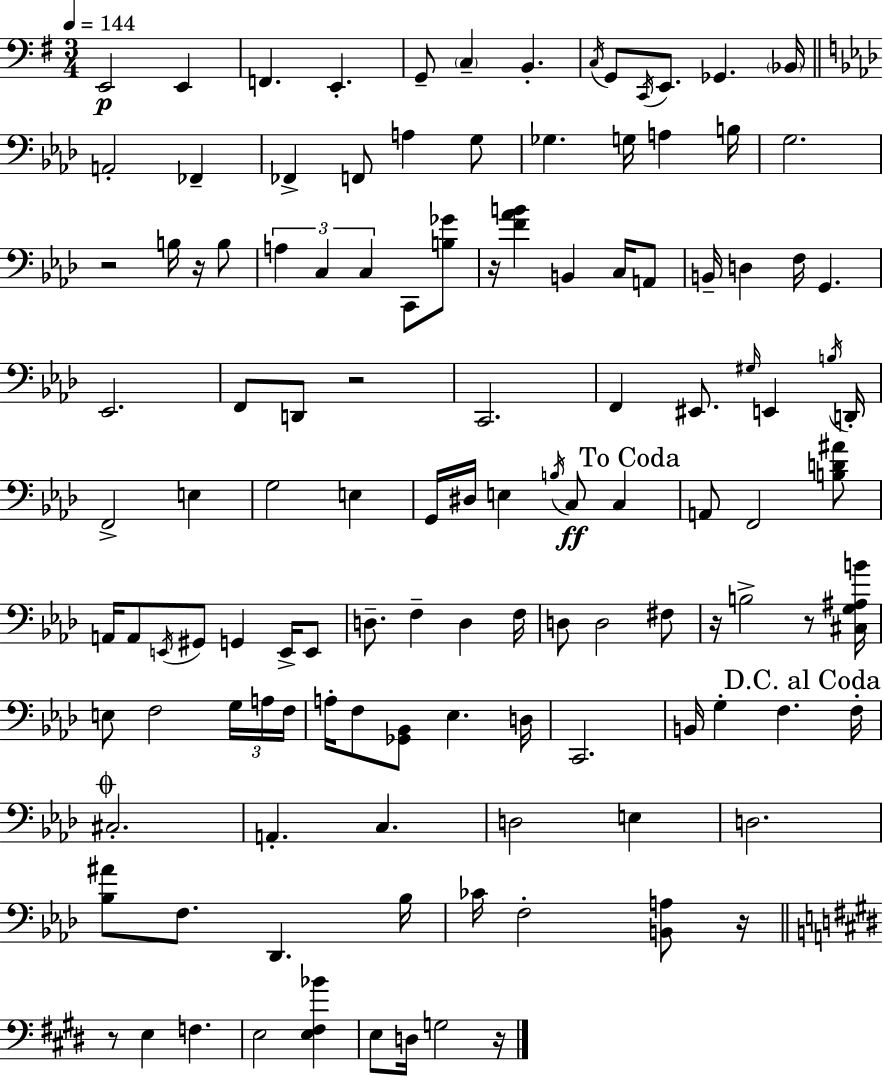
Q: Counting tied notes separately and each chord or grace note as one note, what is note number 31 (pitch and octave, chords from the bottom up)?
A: [B3,Gb4]